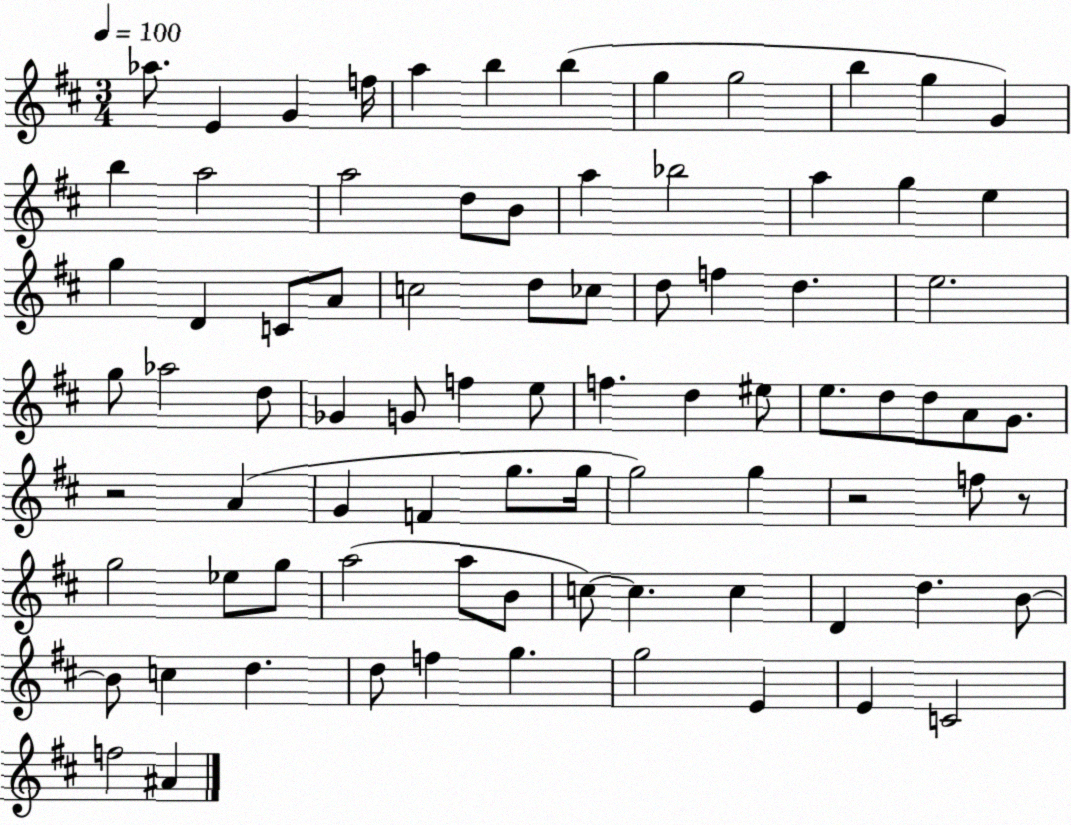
X:1
T:
M:3/4
L:1/8
Q:1/4=100
K:D
_a3/2 E2 G2 =f/2 | a2 b2 (b2 | g2 g4 | b2 g2 G2) |
b2 a4 | a4 d B | a2 _b4 | a2 g2 e2 |
g2 D2 =C A | =c4 d _c | d =f2 d3 | e6 |
g _a4 d | _G2 =G =f2 e | =f3 d2 ^e | e3/2 d d A G3/2 |
z4 (A2 | G2 =F2 g3/2 g/2 | g4) g2 | z4 =f z |
g4 _e g | (a4 a B | =c-) =c3 =c2 | D2 d3 B- |
B =c2 d3 | d =f2 g3 | g4 E2 | E2 =C4 |
=f4 ^A2 |]